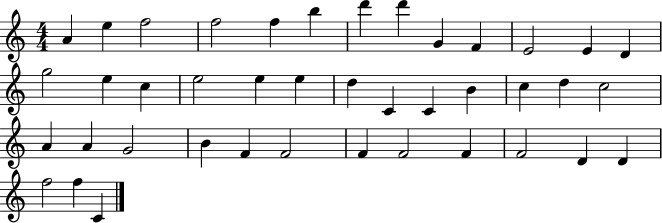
A4/q E5/q F5/h F5/h F5/q B5/q D6/q D6/q G4/q F4/q E4/h E4/q D4/q G5/h E5/q C5/q E5/h E5/q E5/q D5/q C4/q C4/q B4/q C5/q D5/q C5/h A4/q A4/q G4/h B4/q F4/q F4/h F4/q F4/h F4/q F4/h D4/q D4/q F5/h F5/q C4/q